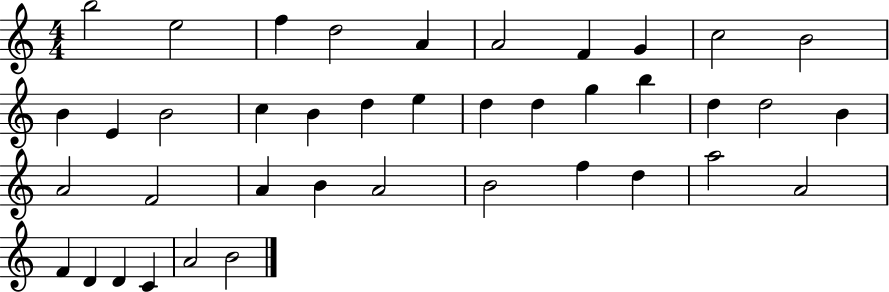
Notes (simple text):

B5/h E5/h F5/q D5/h A4/q A4/h F4/q G4/q C5/h B4/h B4/q E4/q B4/h C5/q B4/q D5/q E5/q D5/q D5/q G5/q B5/q D5/q D5/h B4/q A4/h F4/h A4/q B4/q A4/h B4/h F5/q D5/q A5/h A4/h F4/q D4/q D4/q C4/q A4/h B4/h